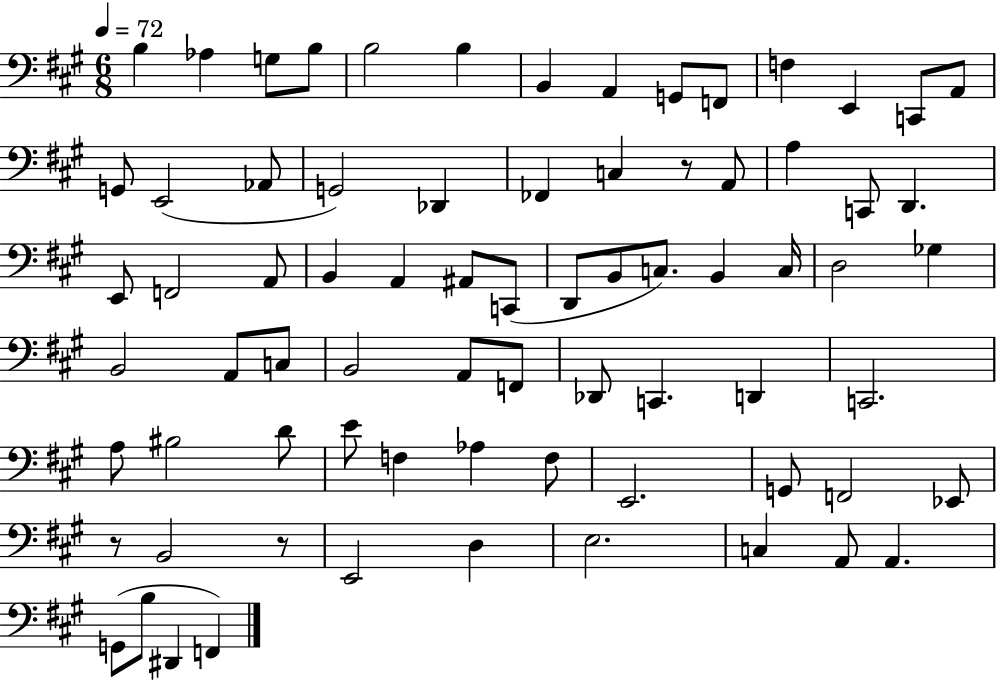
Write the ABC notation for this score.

X:1
T:
M:6/8
L:1/8
Q:1/4=72
K:A clef=bass
B,2 _A,2 =G, B, | B,4 B,2 | B,,2 A,,2 =G,, =F,, | =F,2 E,,2 =C,, A,, |
=G,, (E,,4 _A,, | =G,,4) _D,,2 | _F,,2 =C,2 z A,, | A,2 =C,, D,,3 |
E,, =F,,4 A,, | B,,2 A,,2 ^A,, (=C,, | D,, B,, =C,3/2) B,,2 =C,/2 | D,4 _G,2 |
B,,4 A,, =C, | B,,4 A,, =F,, | _D,, =C,,3 =D,,2 | =C,,6 |
A, ^B,4 D | E =F,2 _A,2 =F, | E,,6 | =G,, =F,,4 _E,, |
z B,,4 z | E,,4 D,2 | E,6 | =C,2 A,, A,,3 |
(=G,, B, ^D,,2 =F,,2) |]